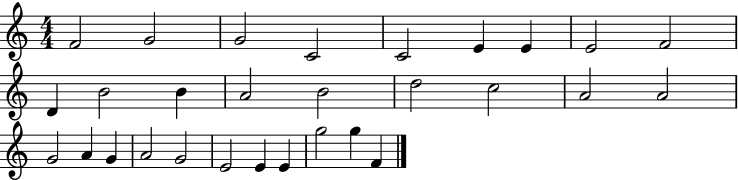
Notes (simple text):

F4/h G4/h G4/h C4/h C4/h E4/q E4/q E4/h F4/h D4/q B4/h B4/q A4/h B4/h D5/h C5/h A4/h A4/h G4/h A4/q G4/q A4/h G4/h E4/h E4/q E4/q G5/h G5/q F4/q